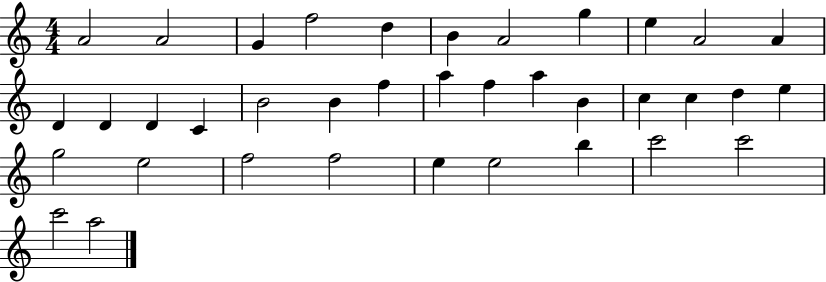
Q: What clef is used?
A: treble